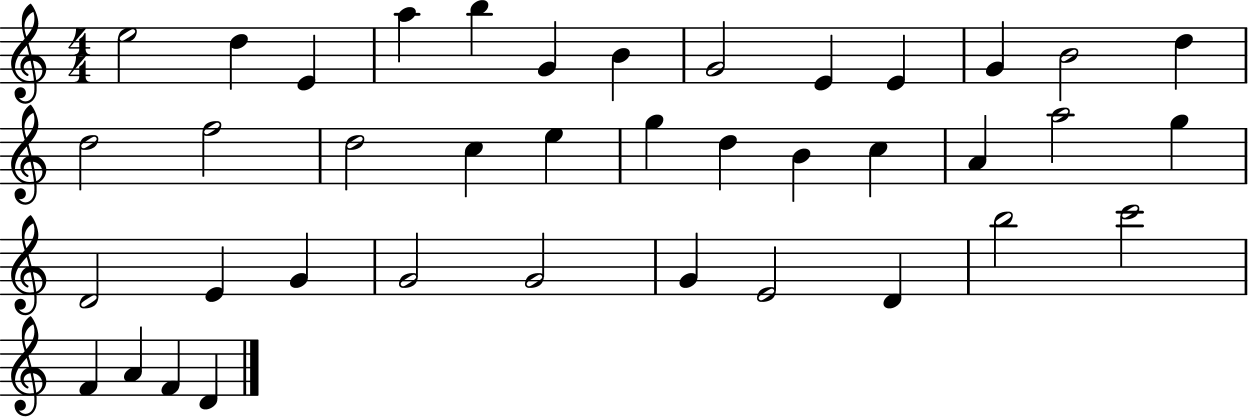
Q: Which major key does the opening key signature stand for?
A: C major